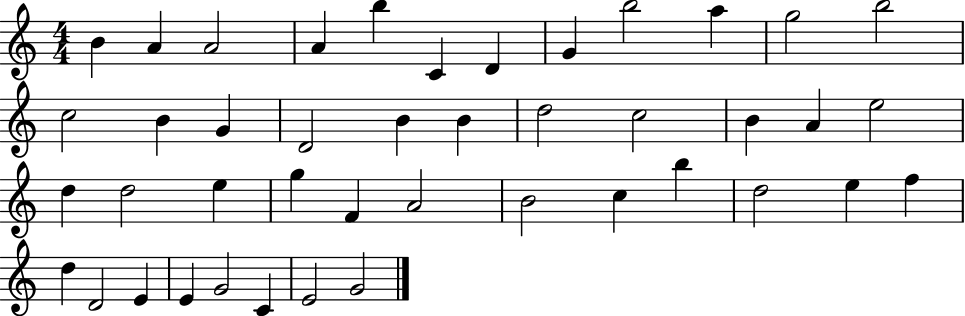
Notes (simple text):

B4/q A4/q A4/h A4/q B5/q C4/q D4/q G4/q B5/h A5/q G5/h B5/h C5/h B4/q G4/q D4/h B4/q B4/q D5/h C5/h B4/q A4/q E5/h D5/q D5/h E5/q G5/q F4/q A4/h B4/h C5/q B5/q D5/h E5/q F5/q D5/q D4/h E4/q E4/q G4/h C4/q E4/h G4/h